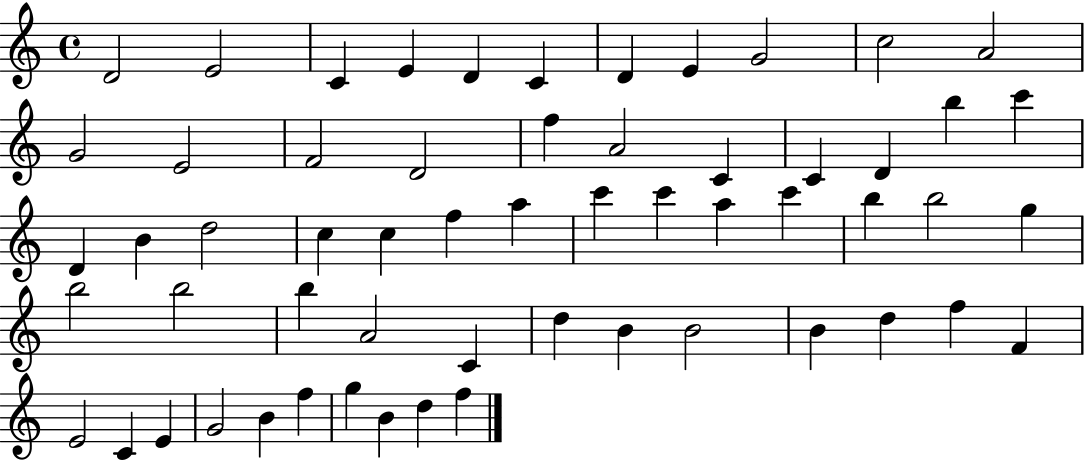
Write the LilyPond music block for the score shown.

{
  \clef treble
  \time 4/4
  \defaultTimeSignature
  \key c \major
  d'2 e'2 | c'4 e'4 d'4 c'4 | d'4 e'4 g'2 | c''2 a'2 | \break g'2 e'2 | f'2 d'2 | f''4 a'2 c'4 | c'4 d'4 b''4 c'''4 | \break d'4 b'4 d''2 | c''4 c''4 f''4 a''4 | c'''4 c'''4 a''4 c'''4 | b''4 b''2 g''4 | \break b''2 b''2 | b''4 a'2 c'4 | d''4 b'4 b'2 | b'4 d''4 f''4 f'4 | \break e'2 c'4 e'4 | g'2 b'4 f''4 | g''4 b'4 d''4 f''4 | \bar "|."
}